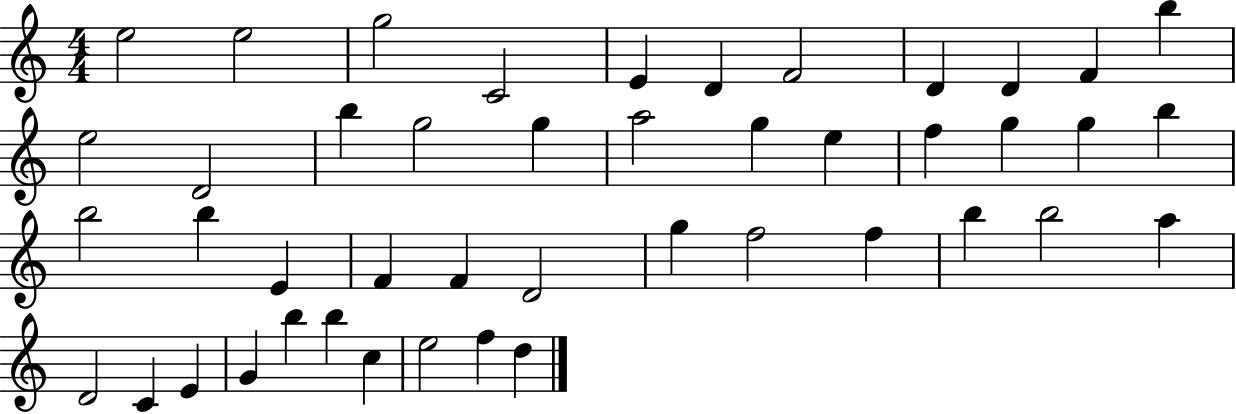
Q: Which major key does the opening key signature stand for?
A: C major